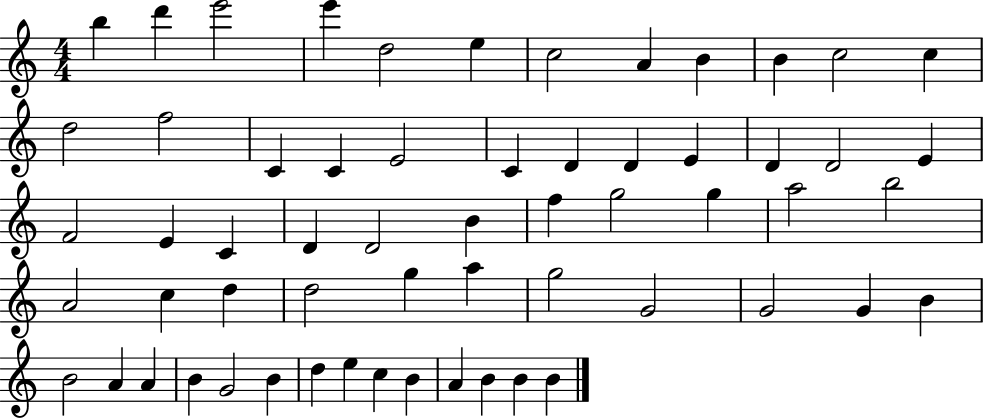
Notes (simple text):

B5/q D6/q E6/h E6/q D5/h E5/q C5/h A4/q B4/q B4/q C5/h C5/q D5/h F5/h C4/q C4/q E4/h C4/q D4/q D4/q E4/q D4/q D4/h E4/q F4/h E4/q C4/q D4/q D4/h B4/q F5/q G5/h G5/q A5/h B5/h A4/h C5/q D5/q D5/h G5/q A5/q G5/h G4/h G4/h G4/q B4/q B4/h A4/q A4/q B4/q G4/h B4/q D5/q E5/q C5/q B4/q A4/q B4/q B4/q B4/q